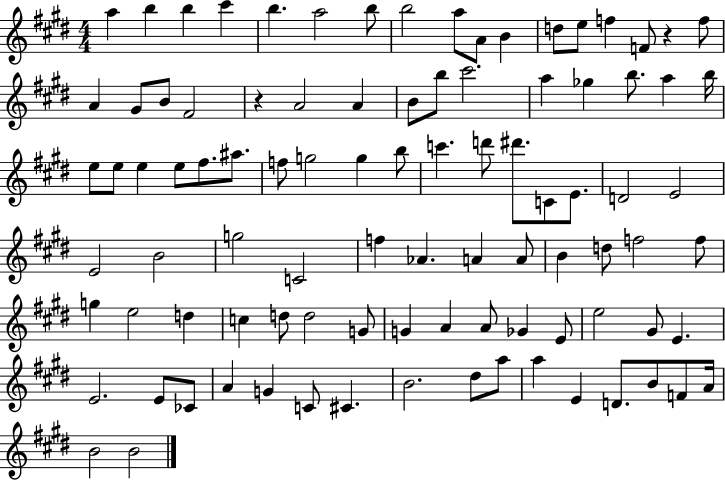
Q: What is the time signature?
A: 4/4